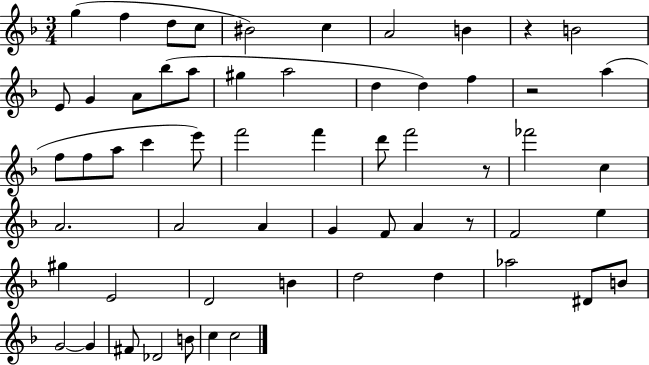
X:1
T:
M:3/4
L:1/8
K:F
(g2 f2 d c | ^B4) c2 | A4 =B2 | z2 =B4 |
E G2 A (b a | ^g2 a4 | d2 d2) f2 | z4 (a2 |
f f a c'2 e') | f'4 f'2 | d' f'4 z | _f'4 c2 |
A6 | A4 A2 | G2 F A2 z | F4 e2 |
^g2 E4 | D4 =B2 | d4 d2 | _a4 ^D =B |
G4- G2 | ^F _D4 =B | c2 c4 |]